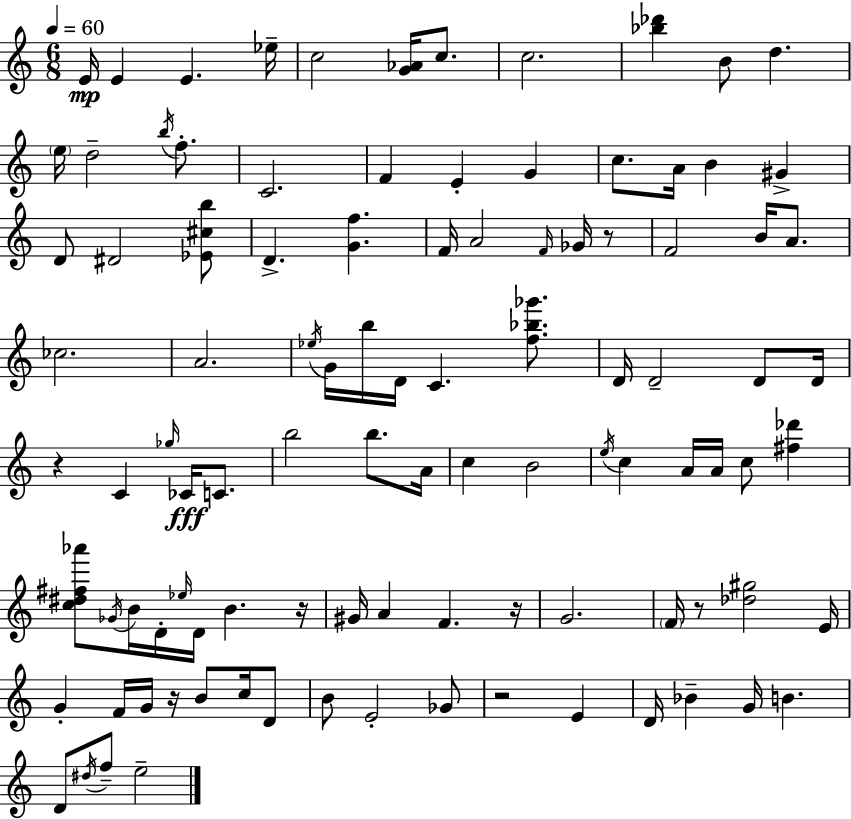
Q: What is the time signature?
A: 6/8